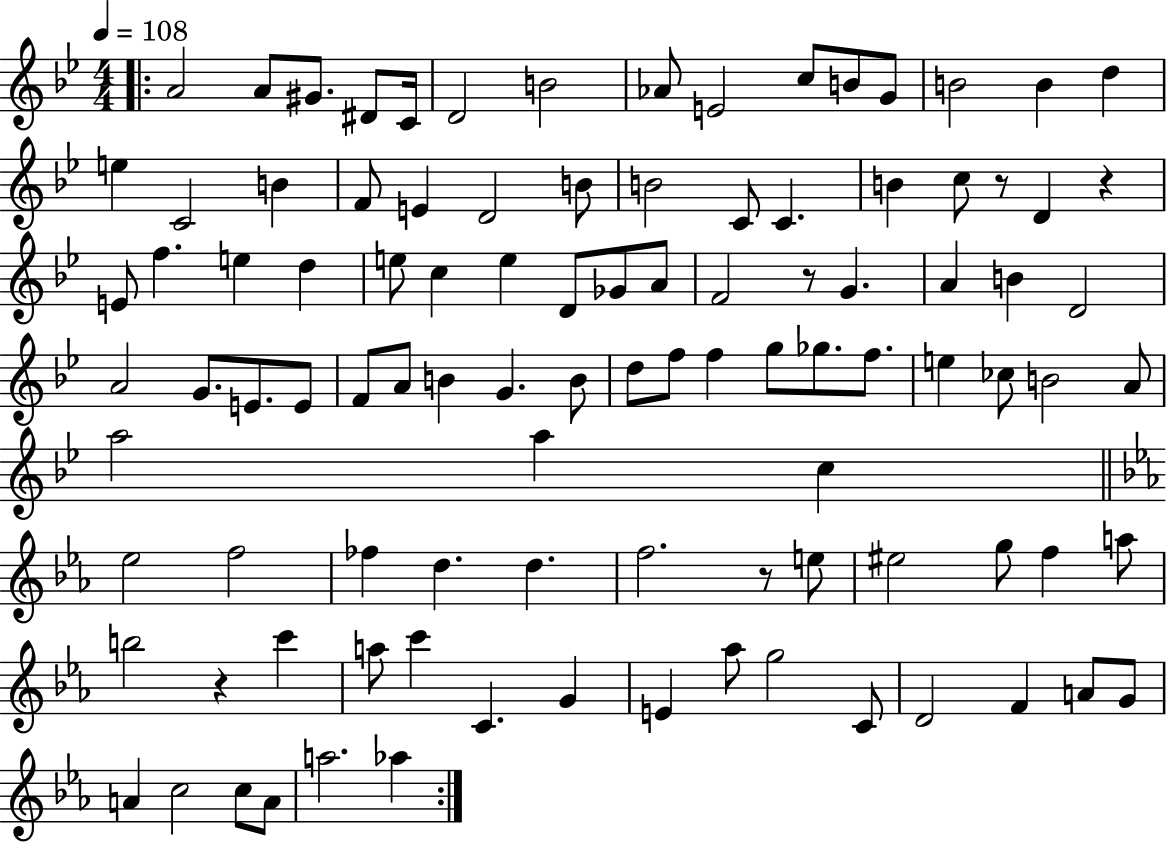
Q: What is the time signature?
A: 4/4